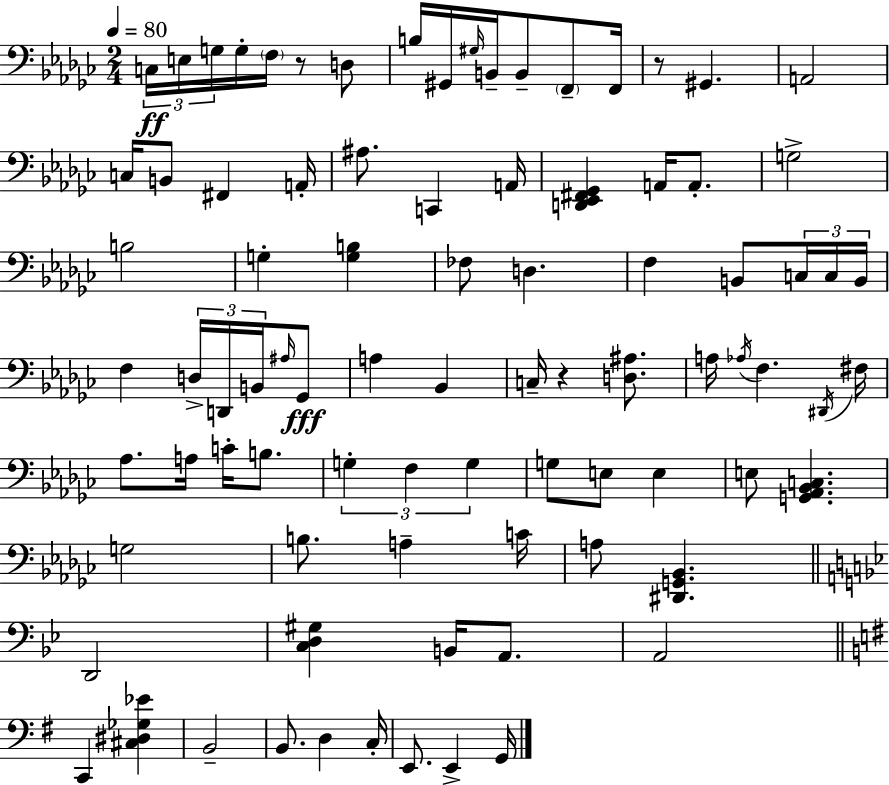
{
  \clef bass
  \numericTimeSignature
  \time 2/4
  \key ees \minor
  \tempo 4 = 80
  \tuplet 3/2 { c16\ff e16 g16 } g16-. \parenthesize f16 r8 d8 | b16 gis,16 \grace { gis16 } b,16-- b,8-- \parenthesize f,8-- f,16 | r8 gis,4. | a,2 | \break c16 b,8 fis,4 a,16-. | ais8. c,4 a,16 | <d, ees, fis, ges,>4 a,16 a,8.-. | g2-> | \break b2 | g4-. <g b>4 | fes8 d4. | f4 b,8 \tuplet 3/2 { c16 c16 b,16 } | \break f4 \tuplet 3/2 { d16-> d,16 b,16 } \grace { ais16 } ges,8\fff | a4 bes,4 | c16-- r4 <d ais>8. | a16 \acciaccatura { aes16 } f4. \acciaccatura { dis,16 } fis16 | \break aes8. a16 c'16-. b8. | \tuplet 3/2 { g4-. f4 g4 } | g8 e8 e4 | e8 <g, aes, bes, c>4. | \break g2 | b8. a4-- c'16 | a8 <dis, g, bes,>4. | \bar "||" \break \key bes \major d,2 | <c d gis>4 b,16 a,8. | a,2 | \bar "||" \break \key g \major c,4 <cis dis ges ees'>4 | b,2-- | b,8. d4 c16-. | e,8. e,4-> g,16 | \break \bar "|."
}